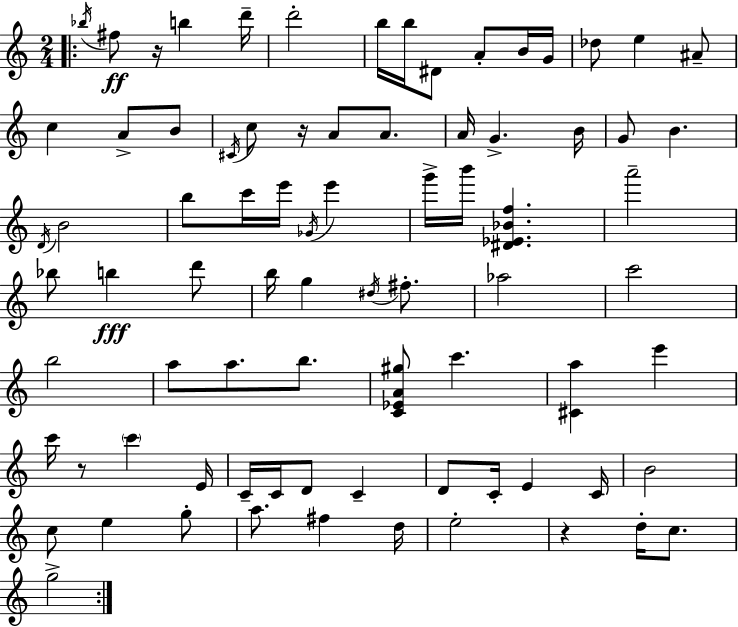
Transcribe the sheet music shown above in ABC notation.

X:1
T:
M:2/4
L:1/8
K:C
|: {/_b/2} !ff!^f z/2 =b2 !tenuto!d'/2 | .d'4 | b/2 b/2 ^D .A B/2 G/2 | _d e2 !tenuto!^A |
c2 !accent!A B | {/^C/2} =c z/2 A A3/2 | A/2 !accent!G3 B/2 | G B3 |
{/D/2} B4 | b c'/2 e'/2 {/_G/2} e'2 | !accent!g'/2 b'/2 [^D_E_Bf]3 | !tenuto!a'4 |
_b !fff!=b2 d' | b/2 g2 {/^d/2} .^f3/2 | _a4 | c'4 |
b4 | a a3/2 b3/2 | [C_EA^g] c'3 | [^Ca]2 e'2 |
c'/2 z c'2 E/2 | !tenuto!C/2 C/2 D !tenuto!C2 | D .C/2 E2 C/2 | B4 |
c e2 .g | a3/2 ^f2 d/2 | .e4 | z2 .d/2 c3/2 |
!accent!g4 :|